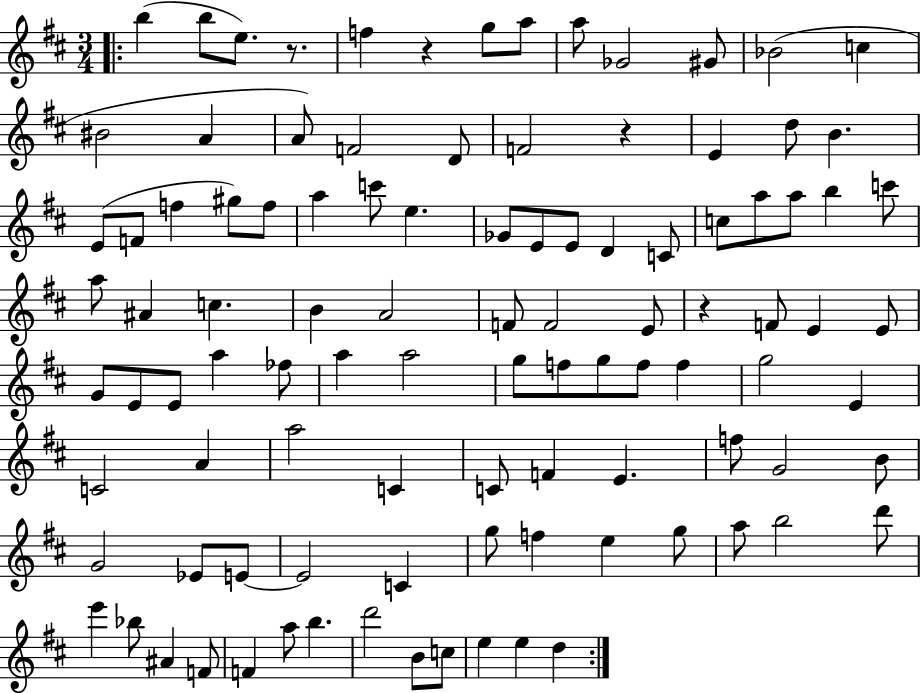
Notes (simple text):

B5/q B5/e E5/e. R/e. F5/q R/q G5/e A5/e A5/e Gb4/h G#4/e Bb4/h C5/q B#4/h A4/q A4/e F4/h D4/e F4/h R/q E4/q D5/e B4/q. E4/e F4/e F5/q G#5/e F5/e A5/q C6/e E5/q. Gb4/e E4/e E4/e D4/q C4/e C5/e A5/e A5/e B5/q C6/e A5/e A#4/q C5/q. B4/q A4/h F4/e F4/h E4/e R/q F4/e E4/q E4/e G4/e E4/e E4/e A5/q Fb5/e A5/q A5/h G5/e F5/e G5/e F5/e F5/q G5/h E4/q C4/h A4/q A5/h C4/q C4/e F4/q E4/q. F5/e G4/h B4/e G4/h Eb4/e E4/e E4/h C4/q G5/e F5/q E5/q G5/e A5/e B5/h D6/e E6/q Bb5/e A#4/q F4/e F4/q A5/e B5/q. D6/h B4/e C5/e E5/q E5/q D5/q